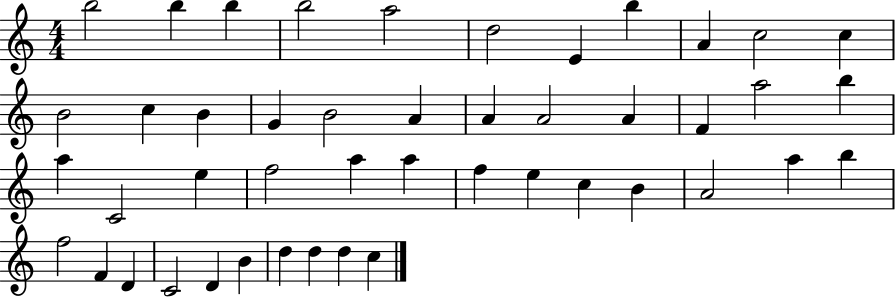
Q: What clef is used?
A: treble